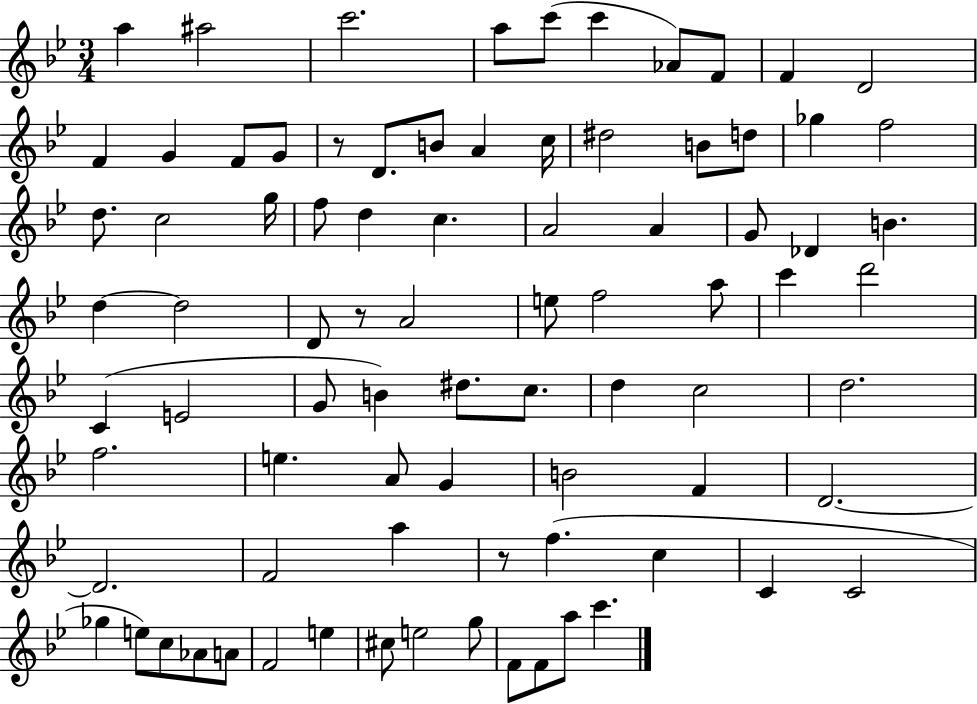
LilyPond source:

{
  \clef treble
  \numericTimeSignature
  \time 3/4
  \key bes \major
  a''4 ais''2 | c'''2. | a''8 c'''8( c'''4 aes'8) f'8 | f'4 d'2 | \break f'4 g'4 f'8 g'8 | r8 d'8. b'8 a'4 c''16 | dis''2 b'8 d''8 | ges''4 f''2 | \break d''8. c''2 g''16 | f''8 d''4 c''4. | a'2 a'4 | g'8 des'4 b'4. | \break d''4~ d''2 | d'8 r8 a'2 | e''8 f''2 a''8 | c'''4 d'''2 | \break c'4( e'2 | g'8 b'4) dis''8. c''8. | d''4 c''2 | d''2. | \break f''2. | e''4. a'8 g'4 | b'2 f'4 | d'2.~ | \break d'2. | f'2 a''4 | r8 f''4.( c''4 | c'4 c'2 | \break ges''4 e''8) c''8 aes'8 a'8 | f'2 e''4 | cis''8 e''2 g''8 | f'8 f'8 a''8 c'''4. | \break \bar "|."
}